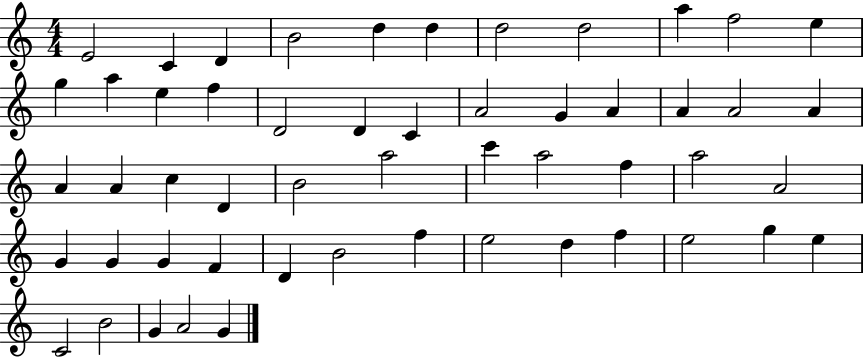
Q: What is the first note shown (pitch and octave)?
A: E4